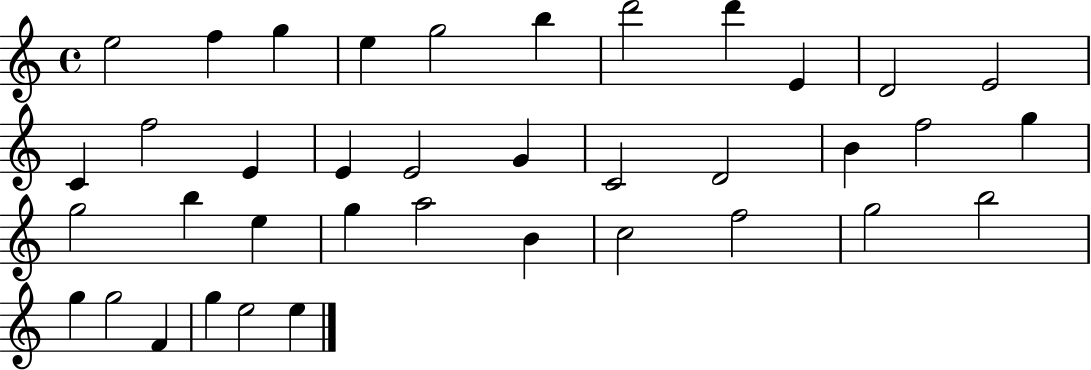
E5/h F5/q G5/q E5/q G5/h B5/q D6/h D6/q E4/q D4/h E4/h C4/q F5/h E4/q E4/q E4/h G4/q C4/h D4/h B4/q F5/h G5/q G5/h B5/q E5/q G5/q A5/h B4/q C5/h F5/h G5/h B5/h G5/q G5/h F4/q G5/q E5/h E5/q